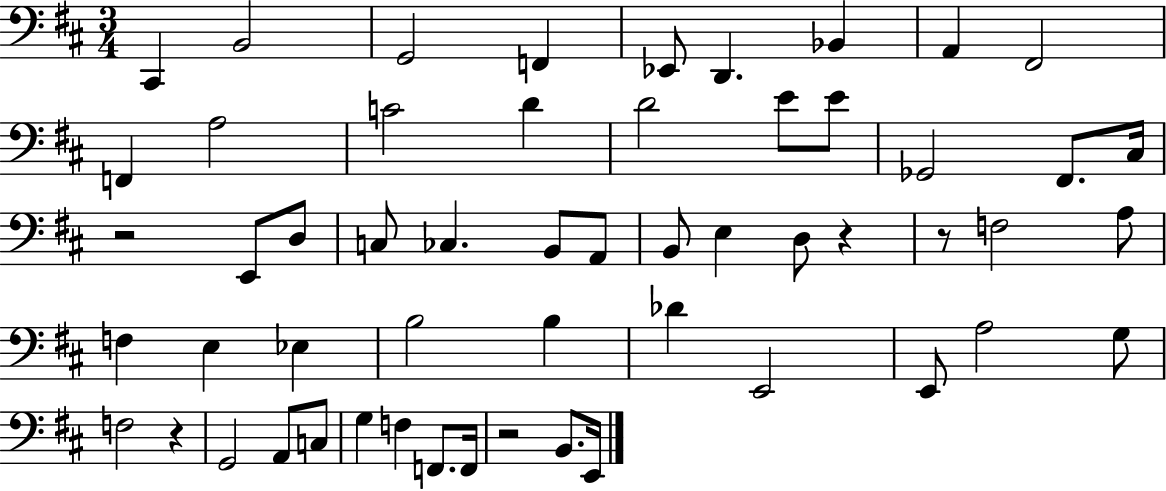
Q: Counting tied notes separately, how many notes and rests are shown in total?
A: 55